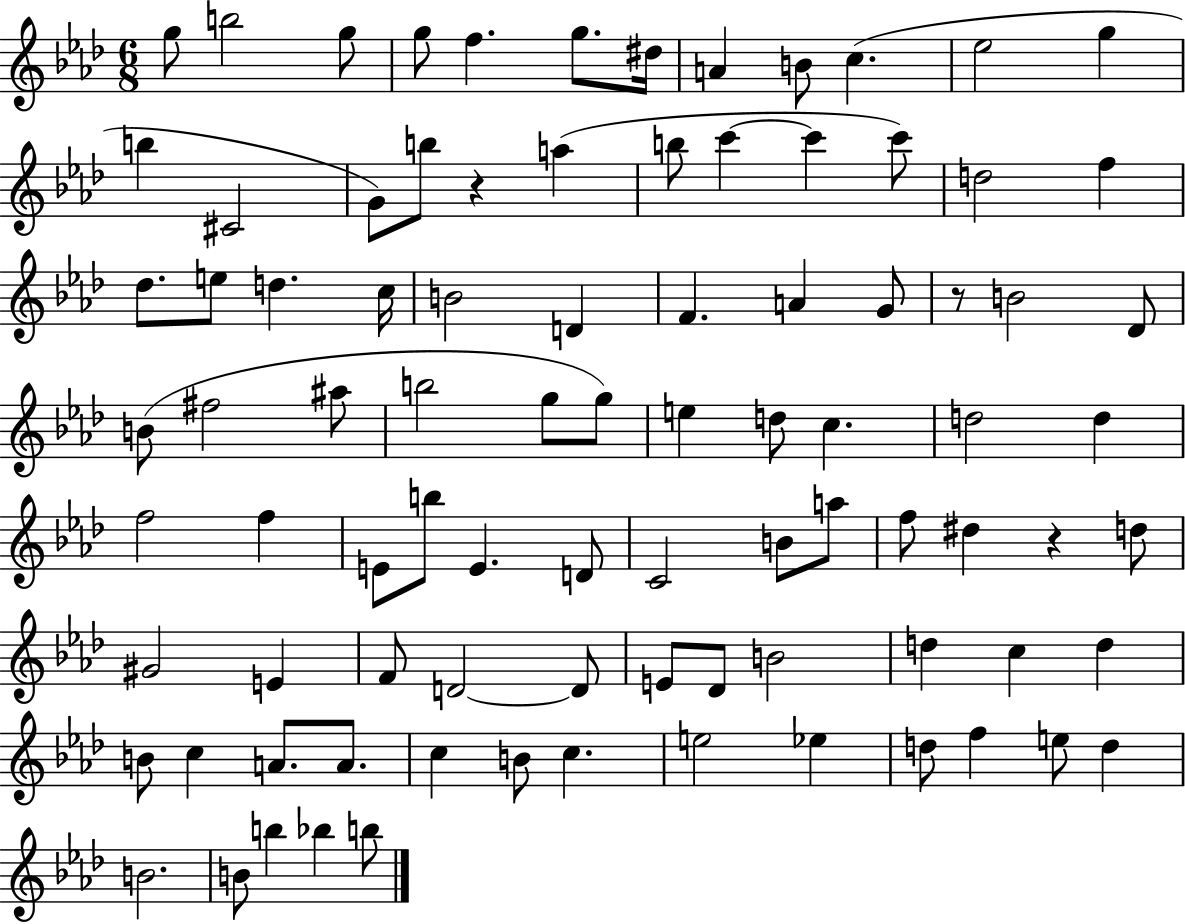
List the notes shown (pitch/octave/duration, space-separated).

G5/e B5/h G5/e G5/e F5/q. G5/e. D#5/s A4/q B4/e C5/q. Eb5/h G5/q B5/q C#4/h G4/e B5/e R/q A5/q B5/e C6/q C6/q C6/e D5/h F5/q Db5/e. E5/e D5/q. C5/s B4/h D4/q F4/q. A4/q G4/e R/e B4/h Db4/e B4/e F#5/h A#5/e B5/h G5/e G5/e E5/q D5/e C5/q. D5/h D5/q F5/h F5/q E4/e B5/e E4/q. D4/e C4/h B4/e A5/e F5/e D#5/q R/q D5/e G#4/h E4/q F4/e D4/h D4/e E4/e Db4/e B4/h D5/q C5/q D5/q B4/e C5/q A4/e. A4/e. C5/q B4/e C5/q. E5/h Eb5/q D5/e F5/q E5/e D5/q B4/h. B4/e B5/q Bb5/q B5/e